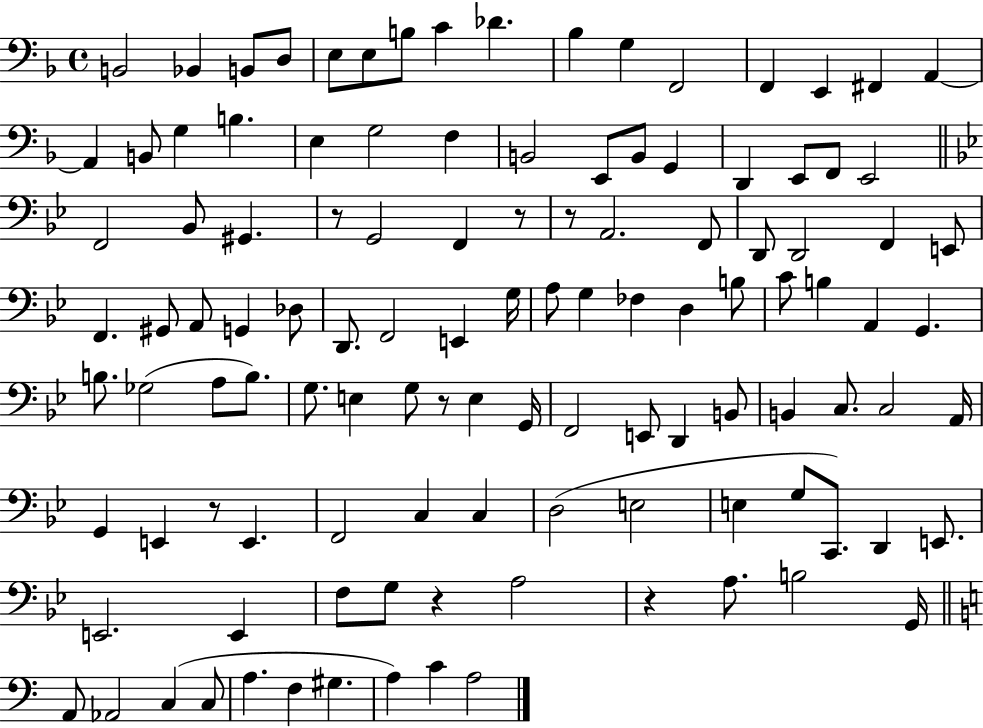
{
  \clef bass
  \time 4/4
  \defaultTimeSignature
  \key f \major
  b,2 bes,4 b,8 d8 | e8 e8 b8 c'4 des'4. | bes4 g4 f,2 | f,4 e,4 fis,4 a,4~ | \break a,4 b,8 g4 b4. | e4 g2 f4 | b,2 e,8 b,8 g,4 | d,4 e,8 f,8 e,2 | \break \bar "||" \break \key g \minor f,2 bes,8 gis,4. | r8 g,2 f,4 r8 | r8 a,2. f,8 | d,8 d,2 f,4 e,8 | \break f,4. gis,8 a,8 g,4 des8 | d,8. f,2 e,4 g16 | a8 g4 fes4 d4 b8 | c'8 b4 a,4 g,4. | \break b8. ges2( a8 b8.) | g8. e4 g8 r8 e4 g,16 | f,2 e,8 d,4 b,8 | b,4 c8. c2 a,16 | \break g,4 e,4 r8 e,4. | f,2 c4 c4 | d2( e2 | e4 g8 c,8.) d,4 e,8. | \break e,2. e,4 | f8 g8 r4 a2 | r4 a8. b2 g,16 | \bar "||" \break \key a \minor a,8 aes,2 c4( c8 | a4. f4 gis4. | a4) c'4 a2 | \bar "|."
}